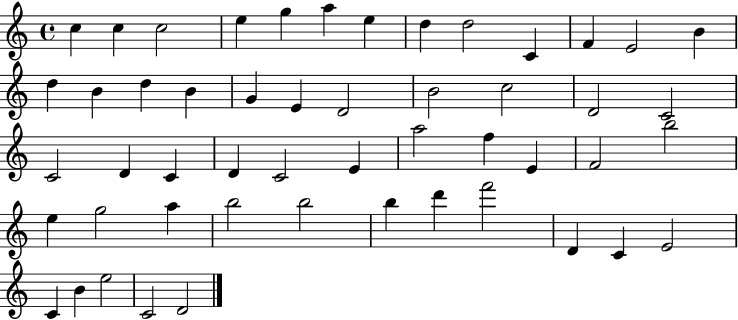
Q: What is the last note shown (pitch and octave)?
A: D4